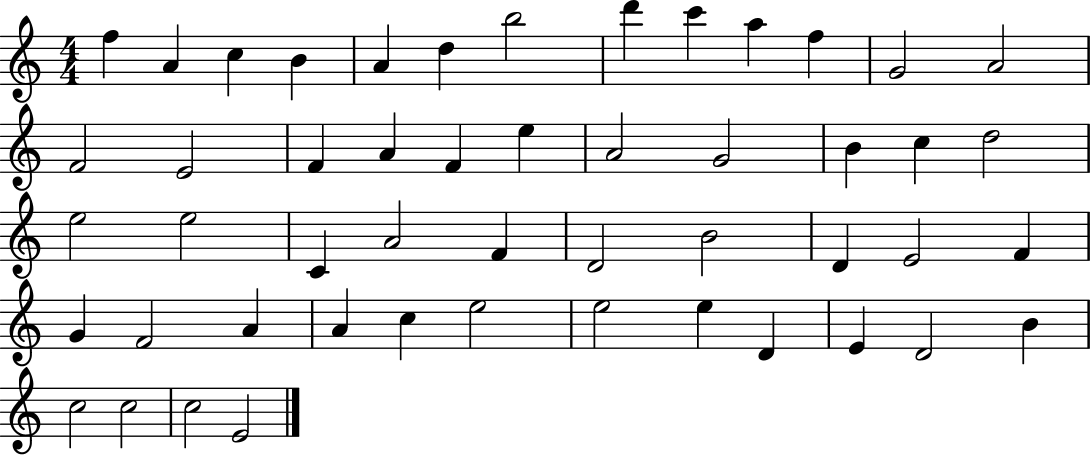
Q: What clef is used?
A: treble